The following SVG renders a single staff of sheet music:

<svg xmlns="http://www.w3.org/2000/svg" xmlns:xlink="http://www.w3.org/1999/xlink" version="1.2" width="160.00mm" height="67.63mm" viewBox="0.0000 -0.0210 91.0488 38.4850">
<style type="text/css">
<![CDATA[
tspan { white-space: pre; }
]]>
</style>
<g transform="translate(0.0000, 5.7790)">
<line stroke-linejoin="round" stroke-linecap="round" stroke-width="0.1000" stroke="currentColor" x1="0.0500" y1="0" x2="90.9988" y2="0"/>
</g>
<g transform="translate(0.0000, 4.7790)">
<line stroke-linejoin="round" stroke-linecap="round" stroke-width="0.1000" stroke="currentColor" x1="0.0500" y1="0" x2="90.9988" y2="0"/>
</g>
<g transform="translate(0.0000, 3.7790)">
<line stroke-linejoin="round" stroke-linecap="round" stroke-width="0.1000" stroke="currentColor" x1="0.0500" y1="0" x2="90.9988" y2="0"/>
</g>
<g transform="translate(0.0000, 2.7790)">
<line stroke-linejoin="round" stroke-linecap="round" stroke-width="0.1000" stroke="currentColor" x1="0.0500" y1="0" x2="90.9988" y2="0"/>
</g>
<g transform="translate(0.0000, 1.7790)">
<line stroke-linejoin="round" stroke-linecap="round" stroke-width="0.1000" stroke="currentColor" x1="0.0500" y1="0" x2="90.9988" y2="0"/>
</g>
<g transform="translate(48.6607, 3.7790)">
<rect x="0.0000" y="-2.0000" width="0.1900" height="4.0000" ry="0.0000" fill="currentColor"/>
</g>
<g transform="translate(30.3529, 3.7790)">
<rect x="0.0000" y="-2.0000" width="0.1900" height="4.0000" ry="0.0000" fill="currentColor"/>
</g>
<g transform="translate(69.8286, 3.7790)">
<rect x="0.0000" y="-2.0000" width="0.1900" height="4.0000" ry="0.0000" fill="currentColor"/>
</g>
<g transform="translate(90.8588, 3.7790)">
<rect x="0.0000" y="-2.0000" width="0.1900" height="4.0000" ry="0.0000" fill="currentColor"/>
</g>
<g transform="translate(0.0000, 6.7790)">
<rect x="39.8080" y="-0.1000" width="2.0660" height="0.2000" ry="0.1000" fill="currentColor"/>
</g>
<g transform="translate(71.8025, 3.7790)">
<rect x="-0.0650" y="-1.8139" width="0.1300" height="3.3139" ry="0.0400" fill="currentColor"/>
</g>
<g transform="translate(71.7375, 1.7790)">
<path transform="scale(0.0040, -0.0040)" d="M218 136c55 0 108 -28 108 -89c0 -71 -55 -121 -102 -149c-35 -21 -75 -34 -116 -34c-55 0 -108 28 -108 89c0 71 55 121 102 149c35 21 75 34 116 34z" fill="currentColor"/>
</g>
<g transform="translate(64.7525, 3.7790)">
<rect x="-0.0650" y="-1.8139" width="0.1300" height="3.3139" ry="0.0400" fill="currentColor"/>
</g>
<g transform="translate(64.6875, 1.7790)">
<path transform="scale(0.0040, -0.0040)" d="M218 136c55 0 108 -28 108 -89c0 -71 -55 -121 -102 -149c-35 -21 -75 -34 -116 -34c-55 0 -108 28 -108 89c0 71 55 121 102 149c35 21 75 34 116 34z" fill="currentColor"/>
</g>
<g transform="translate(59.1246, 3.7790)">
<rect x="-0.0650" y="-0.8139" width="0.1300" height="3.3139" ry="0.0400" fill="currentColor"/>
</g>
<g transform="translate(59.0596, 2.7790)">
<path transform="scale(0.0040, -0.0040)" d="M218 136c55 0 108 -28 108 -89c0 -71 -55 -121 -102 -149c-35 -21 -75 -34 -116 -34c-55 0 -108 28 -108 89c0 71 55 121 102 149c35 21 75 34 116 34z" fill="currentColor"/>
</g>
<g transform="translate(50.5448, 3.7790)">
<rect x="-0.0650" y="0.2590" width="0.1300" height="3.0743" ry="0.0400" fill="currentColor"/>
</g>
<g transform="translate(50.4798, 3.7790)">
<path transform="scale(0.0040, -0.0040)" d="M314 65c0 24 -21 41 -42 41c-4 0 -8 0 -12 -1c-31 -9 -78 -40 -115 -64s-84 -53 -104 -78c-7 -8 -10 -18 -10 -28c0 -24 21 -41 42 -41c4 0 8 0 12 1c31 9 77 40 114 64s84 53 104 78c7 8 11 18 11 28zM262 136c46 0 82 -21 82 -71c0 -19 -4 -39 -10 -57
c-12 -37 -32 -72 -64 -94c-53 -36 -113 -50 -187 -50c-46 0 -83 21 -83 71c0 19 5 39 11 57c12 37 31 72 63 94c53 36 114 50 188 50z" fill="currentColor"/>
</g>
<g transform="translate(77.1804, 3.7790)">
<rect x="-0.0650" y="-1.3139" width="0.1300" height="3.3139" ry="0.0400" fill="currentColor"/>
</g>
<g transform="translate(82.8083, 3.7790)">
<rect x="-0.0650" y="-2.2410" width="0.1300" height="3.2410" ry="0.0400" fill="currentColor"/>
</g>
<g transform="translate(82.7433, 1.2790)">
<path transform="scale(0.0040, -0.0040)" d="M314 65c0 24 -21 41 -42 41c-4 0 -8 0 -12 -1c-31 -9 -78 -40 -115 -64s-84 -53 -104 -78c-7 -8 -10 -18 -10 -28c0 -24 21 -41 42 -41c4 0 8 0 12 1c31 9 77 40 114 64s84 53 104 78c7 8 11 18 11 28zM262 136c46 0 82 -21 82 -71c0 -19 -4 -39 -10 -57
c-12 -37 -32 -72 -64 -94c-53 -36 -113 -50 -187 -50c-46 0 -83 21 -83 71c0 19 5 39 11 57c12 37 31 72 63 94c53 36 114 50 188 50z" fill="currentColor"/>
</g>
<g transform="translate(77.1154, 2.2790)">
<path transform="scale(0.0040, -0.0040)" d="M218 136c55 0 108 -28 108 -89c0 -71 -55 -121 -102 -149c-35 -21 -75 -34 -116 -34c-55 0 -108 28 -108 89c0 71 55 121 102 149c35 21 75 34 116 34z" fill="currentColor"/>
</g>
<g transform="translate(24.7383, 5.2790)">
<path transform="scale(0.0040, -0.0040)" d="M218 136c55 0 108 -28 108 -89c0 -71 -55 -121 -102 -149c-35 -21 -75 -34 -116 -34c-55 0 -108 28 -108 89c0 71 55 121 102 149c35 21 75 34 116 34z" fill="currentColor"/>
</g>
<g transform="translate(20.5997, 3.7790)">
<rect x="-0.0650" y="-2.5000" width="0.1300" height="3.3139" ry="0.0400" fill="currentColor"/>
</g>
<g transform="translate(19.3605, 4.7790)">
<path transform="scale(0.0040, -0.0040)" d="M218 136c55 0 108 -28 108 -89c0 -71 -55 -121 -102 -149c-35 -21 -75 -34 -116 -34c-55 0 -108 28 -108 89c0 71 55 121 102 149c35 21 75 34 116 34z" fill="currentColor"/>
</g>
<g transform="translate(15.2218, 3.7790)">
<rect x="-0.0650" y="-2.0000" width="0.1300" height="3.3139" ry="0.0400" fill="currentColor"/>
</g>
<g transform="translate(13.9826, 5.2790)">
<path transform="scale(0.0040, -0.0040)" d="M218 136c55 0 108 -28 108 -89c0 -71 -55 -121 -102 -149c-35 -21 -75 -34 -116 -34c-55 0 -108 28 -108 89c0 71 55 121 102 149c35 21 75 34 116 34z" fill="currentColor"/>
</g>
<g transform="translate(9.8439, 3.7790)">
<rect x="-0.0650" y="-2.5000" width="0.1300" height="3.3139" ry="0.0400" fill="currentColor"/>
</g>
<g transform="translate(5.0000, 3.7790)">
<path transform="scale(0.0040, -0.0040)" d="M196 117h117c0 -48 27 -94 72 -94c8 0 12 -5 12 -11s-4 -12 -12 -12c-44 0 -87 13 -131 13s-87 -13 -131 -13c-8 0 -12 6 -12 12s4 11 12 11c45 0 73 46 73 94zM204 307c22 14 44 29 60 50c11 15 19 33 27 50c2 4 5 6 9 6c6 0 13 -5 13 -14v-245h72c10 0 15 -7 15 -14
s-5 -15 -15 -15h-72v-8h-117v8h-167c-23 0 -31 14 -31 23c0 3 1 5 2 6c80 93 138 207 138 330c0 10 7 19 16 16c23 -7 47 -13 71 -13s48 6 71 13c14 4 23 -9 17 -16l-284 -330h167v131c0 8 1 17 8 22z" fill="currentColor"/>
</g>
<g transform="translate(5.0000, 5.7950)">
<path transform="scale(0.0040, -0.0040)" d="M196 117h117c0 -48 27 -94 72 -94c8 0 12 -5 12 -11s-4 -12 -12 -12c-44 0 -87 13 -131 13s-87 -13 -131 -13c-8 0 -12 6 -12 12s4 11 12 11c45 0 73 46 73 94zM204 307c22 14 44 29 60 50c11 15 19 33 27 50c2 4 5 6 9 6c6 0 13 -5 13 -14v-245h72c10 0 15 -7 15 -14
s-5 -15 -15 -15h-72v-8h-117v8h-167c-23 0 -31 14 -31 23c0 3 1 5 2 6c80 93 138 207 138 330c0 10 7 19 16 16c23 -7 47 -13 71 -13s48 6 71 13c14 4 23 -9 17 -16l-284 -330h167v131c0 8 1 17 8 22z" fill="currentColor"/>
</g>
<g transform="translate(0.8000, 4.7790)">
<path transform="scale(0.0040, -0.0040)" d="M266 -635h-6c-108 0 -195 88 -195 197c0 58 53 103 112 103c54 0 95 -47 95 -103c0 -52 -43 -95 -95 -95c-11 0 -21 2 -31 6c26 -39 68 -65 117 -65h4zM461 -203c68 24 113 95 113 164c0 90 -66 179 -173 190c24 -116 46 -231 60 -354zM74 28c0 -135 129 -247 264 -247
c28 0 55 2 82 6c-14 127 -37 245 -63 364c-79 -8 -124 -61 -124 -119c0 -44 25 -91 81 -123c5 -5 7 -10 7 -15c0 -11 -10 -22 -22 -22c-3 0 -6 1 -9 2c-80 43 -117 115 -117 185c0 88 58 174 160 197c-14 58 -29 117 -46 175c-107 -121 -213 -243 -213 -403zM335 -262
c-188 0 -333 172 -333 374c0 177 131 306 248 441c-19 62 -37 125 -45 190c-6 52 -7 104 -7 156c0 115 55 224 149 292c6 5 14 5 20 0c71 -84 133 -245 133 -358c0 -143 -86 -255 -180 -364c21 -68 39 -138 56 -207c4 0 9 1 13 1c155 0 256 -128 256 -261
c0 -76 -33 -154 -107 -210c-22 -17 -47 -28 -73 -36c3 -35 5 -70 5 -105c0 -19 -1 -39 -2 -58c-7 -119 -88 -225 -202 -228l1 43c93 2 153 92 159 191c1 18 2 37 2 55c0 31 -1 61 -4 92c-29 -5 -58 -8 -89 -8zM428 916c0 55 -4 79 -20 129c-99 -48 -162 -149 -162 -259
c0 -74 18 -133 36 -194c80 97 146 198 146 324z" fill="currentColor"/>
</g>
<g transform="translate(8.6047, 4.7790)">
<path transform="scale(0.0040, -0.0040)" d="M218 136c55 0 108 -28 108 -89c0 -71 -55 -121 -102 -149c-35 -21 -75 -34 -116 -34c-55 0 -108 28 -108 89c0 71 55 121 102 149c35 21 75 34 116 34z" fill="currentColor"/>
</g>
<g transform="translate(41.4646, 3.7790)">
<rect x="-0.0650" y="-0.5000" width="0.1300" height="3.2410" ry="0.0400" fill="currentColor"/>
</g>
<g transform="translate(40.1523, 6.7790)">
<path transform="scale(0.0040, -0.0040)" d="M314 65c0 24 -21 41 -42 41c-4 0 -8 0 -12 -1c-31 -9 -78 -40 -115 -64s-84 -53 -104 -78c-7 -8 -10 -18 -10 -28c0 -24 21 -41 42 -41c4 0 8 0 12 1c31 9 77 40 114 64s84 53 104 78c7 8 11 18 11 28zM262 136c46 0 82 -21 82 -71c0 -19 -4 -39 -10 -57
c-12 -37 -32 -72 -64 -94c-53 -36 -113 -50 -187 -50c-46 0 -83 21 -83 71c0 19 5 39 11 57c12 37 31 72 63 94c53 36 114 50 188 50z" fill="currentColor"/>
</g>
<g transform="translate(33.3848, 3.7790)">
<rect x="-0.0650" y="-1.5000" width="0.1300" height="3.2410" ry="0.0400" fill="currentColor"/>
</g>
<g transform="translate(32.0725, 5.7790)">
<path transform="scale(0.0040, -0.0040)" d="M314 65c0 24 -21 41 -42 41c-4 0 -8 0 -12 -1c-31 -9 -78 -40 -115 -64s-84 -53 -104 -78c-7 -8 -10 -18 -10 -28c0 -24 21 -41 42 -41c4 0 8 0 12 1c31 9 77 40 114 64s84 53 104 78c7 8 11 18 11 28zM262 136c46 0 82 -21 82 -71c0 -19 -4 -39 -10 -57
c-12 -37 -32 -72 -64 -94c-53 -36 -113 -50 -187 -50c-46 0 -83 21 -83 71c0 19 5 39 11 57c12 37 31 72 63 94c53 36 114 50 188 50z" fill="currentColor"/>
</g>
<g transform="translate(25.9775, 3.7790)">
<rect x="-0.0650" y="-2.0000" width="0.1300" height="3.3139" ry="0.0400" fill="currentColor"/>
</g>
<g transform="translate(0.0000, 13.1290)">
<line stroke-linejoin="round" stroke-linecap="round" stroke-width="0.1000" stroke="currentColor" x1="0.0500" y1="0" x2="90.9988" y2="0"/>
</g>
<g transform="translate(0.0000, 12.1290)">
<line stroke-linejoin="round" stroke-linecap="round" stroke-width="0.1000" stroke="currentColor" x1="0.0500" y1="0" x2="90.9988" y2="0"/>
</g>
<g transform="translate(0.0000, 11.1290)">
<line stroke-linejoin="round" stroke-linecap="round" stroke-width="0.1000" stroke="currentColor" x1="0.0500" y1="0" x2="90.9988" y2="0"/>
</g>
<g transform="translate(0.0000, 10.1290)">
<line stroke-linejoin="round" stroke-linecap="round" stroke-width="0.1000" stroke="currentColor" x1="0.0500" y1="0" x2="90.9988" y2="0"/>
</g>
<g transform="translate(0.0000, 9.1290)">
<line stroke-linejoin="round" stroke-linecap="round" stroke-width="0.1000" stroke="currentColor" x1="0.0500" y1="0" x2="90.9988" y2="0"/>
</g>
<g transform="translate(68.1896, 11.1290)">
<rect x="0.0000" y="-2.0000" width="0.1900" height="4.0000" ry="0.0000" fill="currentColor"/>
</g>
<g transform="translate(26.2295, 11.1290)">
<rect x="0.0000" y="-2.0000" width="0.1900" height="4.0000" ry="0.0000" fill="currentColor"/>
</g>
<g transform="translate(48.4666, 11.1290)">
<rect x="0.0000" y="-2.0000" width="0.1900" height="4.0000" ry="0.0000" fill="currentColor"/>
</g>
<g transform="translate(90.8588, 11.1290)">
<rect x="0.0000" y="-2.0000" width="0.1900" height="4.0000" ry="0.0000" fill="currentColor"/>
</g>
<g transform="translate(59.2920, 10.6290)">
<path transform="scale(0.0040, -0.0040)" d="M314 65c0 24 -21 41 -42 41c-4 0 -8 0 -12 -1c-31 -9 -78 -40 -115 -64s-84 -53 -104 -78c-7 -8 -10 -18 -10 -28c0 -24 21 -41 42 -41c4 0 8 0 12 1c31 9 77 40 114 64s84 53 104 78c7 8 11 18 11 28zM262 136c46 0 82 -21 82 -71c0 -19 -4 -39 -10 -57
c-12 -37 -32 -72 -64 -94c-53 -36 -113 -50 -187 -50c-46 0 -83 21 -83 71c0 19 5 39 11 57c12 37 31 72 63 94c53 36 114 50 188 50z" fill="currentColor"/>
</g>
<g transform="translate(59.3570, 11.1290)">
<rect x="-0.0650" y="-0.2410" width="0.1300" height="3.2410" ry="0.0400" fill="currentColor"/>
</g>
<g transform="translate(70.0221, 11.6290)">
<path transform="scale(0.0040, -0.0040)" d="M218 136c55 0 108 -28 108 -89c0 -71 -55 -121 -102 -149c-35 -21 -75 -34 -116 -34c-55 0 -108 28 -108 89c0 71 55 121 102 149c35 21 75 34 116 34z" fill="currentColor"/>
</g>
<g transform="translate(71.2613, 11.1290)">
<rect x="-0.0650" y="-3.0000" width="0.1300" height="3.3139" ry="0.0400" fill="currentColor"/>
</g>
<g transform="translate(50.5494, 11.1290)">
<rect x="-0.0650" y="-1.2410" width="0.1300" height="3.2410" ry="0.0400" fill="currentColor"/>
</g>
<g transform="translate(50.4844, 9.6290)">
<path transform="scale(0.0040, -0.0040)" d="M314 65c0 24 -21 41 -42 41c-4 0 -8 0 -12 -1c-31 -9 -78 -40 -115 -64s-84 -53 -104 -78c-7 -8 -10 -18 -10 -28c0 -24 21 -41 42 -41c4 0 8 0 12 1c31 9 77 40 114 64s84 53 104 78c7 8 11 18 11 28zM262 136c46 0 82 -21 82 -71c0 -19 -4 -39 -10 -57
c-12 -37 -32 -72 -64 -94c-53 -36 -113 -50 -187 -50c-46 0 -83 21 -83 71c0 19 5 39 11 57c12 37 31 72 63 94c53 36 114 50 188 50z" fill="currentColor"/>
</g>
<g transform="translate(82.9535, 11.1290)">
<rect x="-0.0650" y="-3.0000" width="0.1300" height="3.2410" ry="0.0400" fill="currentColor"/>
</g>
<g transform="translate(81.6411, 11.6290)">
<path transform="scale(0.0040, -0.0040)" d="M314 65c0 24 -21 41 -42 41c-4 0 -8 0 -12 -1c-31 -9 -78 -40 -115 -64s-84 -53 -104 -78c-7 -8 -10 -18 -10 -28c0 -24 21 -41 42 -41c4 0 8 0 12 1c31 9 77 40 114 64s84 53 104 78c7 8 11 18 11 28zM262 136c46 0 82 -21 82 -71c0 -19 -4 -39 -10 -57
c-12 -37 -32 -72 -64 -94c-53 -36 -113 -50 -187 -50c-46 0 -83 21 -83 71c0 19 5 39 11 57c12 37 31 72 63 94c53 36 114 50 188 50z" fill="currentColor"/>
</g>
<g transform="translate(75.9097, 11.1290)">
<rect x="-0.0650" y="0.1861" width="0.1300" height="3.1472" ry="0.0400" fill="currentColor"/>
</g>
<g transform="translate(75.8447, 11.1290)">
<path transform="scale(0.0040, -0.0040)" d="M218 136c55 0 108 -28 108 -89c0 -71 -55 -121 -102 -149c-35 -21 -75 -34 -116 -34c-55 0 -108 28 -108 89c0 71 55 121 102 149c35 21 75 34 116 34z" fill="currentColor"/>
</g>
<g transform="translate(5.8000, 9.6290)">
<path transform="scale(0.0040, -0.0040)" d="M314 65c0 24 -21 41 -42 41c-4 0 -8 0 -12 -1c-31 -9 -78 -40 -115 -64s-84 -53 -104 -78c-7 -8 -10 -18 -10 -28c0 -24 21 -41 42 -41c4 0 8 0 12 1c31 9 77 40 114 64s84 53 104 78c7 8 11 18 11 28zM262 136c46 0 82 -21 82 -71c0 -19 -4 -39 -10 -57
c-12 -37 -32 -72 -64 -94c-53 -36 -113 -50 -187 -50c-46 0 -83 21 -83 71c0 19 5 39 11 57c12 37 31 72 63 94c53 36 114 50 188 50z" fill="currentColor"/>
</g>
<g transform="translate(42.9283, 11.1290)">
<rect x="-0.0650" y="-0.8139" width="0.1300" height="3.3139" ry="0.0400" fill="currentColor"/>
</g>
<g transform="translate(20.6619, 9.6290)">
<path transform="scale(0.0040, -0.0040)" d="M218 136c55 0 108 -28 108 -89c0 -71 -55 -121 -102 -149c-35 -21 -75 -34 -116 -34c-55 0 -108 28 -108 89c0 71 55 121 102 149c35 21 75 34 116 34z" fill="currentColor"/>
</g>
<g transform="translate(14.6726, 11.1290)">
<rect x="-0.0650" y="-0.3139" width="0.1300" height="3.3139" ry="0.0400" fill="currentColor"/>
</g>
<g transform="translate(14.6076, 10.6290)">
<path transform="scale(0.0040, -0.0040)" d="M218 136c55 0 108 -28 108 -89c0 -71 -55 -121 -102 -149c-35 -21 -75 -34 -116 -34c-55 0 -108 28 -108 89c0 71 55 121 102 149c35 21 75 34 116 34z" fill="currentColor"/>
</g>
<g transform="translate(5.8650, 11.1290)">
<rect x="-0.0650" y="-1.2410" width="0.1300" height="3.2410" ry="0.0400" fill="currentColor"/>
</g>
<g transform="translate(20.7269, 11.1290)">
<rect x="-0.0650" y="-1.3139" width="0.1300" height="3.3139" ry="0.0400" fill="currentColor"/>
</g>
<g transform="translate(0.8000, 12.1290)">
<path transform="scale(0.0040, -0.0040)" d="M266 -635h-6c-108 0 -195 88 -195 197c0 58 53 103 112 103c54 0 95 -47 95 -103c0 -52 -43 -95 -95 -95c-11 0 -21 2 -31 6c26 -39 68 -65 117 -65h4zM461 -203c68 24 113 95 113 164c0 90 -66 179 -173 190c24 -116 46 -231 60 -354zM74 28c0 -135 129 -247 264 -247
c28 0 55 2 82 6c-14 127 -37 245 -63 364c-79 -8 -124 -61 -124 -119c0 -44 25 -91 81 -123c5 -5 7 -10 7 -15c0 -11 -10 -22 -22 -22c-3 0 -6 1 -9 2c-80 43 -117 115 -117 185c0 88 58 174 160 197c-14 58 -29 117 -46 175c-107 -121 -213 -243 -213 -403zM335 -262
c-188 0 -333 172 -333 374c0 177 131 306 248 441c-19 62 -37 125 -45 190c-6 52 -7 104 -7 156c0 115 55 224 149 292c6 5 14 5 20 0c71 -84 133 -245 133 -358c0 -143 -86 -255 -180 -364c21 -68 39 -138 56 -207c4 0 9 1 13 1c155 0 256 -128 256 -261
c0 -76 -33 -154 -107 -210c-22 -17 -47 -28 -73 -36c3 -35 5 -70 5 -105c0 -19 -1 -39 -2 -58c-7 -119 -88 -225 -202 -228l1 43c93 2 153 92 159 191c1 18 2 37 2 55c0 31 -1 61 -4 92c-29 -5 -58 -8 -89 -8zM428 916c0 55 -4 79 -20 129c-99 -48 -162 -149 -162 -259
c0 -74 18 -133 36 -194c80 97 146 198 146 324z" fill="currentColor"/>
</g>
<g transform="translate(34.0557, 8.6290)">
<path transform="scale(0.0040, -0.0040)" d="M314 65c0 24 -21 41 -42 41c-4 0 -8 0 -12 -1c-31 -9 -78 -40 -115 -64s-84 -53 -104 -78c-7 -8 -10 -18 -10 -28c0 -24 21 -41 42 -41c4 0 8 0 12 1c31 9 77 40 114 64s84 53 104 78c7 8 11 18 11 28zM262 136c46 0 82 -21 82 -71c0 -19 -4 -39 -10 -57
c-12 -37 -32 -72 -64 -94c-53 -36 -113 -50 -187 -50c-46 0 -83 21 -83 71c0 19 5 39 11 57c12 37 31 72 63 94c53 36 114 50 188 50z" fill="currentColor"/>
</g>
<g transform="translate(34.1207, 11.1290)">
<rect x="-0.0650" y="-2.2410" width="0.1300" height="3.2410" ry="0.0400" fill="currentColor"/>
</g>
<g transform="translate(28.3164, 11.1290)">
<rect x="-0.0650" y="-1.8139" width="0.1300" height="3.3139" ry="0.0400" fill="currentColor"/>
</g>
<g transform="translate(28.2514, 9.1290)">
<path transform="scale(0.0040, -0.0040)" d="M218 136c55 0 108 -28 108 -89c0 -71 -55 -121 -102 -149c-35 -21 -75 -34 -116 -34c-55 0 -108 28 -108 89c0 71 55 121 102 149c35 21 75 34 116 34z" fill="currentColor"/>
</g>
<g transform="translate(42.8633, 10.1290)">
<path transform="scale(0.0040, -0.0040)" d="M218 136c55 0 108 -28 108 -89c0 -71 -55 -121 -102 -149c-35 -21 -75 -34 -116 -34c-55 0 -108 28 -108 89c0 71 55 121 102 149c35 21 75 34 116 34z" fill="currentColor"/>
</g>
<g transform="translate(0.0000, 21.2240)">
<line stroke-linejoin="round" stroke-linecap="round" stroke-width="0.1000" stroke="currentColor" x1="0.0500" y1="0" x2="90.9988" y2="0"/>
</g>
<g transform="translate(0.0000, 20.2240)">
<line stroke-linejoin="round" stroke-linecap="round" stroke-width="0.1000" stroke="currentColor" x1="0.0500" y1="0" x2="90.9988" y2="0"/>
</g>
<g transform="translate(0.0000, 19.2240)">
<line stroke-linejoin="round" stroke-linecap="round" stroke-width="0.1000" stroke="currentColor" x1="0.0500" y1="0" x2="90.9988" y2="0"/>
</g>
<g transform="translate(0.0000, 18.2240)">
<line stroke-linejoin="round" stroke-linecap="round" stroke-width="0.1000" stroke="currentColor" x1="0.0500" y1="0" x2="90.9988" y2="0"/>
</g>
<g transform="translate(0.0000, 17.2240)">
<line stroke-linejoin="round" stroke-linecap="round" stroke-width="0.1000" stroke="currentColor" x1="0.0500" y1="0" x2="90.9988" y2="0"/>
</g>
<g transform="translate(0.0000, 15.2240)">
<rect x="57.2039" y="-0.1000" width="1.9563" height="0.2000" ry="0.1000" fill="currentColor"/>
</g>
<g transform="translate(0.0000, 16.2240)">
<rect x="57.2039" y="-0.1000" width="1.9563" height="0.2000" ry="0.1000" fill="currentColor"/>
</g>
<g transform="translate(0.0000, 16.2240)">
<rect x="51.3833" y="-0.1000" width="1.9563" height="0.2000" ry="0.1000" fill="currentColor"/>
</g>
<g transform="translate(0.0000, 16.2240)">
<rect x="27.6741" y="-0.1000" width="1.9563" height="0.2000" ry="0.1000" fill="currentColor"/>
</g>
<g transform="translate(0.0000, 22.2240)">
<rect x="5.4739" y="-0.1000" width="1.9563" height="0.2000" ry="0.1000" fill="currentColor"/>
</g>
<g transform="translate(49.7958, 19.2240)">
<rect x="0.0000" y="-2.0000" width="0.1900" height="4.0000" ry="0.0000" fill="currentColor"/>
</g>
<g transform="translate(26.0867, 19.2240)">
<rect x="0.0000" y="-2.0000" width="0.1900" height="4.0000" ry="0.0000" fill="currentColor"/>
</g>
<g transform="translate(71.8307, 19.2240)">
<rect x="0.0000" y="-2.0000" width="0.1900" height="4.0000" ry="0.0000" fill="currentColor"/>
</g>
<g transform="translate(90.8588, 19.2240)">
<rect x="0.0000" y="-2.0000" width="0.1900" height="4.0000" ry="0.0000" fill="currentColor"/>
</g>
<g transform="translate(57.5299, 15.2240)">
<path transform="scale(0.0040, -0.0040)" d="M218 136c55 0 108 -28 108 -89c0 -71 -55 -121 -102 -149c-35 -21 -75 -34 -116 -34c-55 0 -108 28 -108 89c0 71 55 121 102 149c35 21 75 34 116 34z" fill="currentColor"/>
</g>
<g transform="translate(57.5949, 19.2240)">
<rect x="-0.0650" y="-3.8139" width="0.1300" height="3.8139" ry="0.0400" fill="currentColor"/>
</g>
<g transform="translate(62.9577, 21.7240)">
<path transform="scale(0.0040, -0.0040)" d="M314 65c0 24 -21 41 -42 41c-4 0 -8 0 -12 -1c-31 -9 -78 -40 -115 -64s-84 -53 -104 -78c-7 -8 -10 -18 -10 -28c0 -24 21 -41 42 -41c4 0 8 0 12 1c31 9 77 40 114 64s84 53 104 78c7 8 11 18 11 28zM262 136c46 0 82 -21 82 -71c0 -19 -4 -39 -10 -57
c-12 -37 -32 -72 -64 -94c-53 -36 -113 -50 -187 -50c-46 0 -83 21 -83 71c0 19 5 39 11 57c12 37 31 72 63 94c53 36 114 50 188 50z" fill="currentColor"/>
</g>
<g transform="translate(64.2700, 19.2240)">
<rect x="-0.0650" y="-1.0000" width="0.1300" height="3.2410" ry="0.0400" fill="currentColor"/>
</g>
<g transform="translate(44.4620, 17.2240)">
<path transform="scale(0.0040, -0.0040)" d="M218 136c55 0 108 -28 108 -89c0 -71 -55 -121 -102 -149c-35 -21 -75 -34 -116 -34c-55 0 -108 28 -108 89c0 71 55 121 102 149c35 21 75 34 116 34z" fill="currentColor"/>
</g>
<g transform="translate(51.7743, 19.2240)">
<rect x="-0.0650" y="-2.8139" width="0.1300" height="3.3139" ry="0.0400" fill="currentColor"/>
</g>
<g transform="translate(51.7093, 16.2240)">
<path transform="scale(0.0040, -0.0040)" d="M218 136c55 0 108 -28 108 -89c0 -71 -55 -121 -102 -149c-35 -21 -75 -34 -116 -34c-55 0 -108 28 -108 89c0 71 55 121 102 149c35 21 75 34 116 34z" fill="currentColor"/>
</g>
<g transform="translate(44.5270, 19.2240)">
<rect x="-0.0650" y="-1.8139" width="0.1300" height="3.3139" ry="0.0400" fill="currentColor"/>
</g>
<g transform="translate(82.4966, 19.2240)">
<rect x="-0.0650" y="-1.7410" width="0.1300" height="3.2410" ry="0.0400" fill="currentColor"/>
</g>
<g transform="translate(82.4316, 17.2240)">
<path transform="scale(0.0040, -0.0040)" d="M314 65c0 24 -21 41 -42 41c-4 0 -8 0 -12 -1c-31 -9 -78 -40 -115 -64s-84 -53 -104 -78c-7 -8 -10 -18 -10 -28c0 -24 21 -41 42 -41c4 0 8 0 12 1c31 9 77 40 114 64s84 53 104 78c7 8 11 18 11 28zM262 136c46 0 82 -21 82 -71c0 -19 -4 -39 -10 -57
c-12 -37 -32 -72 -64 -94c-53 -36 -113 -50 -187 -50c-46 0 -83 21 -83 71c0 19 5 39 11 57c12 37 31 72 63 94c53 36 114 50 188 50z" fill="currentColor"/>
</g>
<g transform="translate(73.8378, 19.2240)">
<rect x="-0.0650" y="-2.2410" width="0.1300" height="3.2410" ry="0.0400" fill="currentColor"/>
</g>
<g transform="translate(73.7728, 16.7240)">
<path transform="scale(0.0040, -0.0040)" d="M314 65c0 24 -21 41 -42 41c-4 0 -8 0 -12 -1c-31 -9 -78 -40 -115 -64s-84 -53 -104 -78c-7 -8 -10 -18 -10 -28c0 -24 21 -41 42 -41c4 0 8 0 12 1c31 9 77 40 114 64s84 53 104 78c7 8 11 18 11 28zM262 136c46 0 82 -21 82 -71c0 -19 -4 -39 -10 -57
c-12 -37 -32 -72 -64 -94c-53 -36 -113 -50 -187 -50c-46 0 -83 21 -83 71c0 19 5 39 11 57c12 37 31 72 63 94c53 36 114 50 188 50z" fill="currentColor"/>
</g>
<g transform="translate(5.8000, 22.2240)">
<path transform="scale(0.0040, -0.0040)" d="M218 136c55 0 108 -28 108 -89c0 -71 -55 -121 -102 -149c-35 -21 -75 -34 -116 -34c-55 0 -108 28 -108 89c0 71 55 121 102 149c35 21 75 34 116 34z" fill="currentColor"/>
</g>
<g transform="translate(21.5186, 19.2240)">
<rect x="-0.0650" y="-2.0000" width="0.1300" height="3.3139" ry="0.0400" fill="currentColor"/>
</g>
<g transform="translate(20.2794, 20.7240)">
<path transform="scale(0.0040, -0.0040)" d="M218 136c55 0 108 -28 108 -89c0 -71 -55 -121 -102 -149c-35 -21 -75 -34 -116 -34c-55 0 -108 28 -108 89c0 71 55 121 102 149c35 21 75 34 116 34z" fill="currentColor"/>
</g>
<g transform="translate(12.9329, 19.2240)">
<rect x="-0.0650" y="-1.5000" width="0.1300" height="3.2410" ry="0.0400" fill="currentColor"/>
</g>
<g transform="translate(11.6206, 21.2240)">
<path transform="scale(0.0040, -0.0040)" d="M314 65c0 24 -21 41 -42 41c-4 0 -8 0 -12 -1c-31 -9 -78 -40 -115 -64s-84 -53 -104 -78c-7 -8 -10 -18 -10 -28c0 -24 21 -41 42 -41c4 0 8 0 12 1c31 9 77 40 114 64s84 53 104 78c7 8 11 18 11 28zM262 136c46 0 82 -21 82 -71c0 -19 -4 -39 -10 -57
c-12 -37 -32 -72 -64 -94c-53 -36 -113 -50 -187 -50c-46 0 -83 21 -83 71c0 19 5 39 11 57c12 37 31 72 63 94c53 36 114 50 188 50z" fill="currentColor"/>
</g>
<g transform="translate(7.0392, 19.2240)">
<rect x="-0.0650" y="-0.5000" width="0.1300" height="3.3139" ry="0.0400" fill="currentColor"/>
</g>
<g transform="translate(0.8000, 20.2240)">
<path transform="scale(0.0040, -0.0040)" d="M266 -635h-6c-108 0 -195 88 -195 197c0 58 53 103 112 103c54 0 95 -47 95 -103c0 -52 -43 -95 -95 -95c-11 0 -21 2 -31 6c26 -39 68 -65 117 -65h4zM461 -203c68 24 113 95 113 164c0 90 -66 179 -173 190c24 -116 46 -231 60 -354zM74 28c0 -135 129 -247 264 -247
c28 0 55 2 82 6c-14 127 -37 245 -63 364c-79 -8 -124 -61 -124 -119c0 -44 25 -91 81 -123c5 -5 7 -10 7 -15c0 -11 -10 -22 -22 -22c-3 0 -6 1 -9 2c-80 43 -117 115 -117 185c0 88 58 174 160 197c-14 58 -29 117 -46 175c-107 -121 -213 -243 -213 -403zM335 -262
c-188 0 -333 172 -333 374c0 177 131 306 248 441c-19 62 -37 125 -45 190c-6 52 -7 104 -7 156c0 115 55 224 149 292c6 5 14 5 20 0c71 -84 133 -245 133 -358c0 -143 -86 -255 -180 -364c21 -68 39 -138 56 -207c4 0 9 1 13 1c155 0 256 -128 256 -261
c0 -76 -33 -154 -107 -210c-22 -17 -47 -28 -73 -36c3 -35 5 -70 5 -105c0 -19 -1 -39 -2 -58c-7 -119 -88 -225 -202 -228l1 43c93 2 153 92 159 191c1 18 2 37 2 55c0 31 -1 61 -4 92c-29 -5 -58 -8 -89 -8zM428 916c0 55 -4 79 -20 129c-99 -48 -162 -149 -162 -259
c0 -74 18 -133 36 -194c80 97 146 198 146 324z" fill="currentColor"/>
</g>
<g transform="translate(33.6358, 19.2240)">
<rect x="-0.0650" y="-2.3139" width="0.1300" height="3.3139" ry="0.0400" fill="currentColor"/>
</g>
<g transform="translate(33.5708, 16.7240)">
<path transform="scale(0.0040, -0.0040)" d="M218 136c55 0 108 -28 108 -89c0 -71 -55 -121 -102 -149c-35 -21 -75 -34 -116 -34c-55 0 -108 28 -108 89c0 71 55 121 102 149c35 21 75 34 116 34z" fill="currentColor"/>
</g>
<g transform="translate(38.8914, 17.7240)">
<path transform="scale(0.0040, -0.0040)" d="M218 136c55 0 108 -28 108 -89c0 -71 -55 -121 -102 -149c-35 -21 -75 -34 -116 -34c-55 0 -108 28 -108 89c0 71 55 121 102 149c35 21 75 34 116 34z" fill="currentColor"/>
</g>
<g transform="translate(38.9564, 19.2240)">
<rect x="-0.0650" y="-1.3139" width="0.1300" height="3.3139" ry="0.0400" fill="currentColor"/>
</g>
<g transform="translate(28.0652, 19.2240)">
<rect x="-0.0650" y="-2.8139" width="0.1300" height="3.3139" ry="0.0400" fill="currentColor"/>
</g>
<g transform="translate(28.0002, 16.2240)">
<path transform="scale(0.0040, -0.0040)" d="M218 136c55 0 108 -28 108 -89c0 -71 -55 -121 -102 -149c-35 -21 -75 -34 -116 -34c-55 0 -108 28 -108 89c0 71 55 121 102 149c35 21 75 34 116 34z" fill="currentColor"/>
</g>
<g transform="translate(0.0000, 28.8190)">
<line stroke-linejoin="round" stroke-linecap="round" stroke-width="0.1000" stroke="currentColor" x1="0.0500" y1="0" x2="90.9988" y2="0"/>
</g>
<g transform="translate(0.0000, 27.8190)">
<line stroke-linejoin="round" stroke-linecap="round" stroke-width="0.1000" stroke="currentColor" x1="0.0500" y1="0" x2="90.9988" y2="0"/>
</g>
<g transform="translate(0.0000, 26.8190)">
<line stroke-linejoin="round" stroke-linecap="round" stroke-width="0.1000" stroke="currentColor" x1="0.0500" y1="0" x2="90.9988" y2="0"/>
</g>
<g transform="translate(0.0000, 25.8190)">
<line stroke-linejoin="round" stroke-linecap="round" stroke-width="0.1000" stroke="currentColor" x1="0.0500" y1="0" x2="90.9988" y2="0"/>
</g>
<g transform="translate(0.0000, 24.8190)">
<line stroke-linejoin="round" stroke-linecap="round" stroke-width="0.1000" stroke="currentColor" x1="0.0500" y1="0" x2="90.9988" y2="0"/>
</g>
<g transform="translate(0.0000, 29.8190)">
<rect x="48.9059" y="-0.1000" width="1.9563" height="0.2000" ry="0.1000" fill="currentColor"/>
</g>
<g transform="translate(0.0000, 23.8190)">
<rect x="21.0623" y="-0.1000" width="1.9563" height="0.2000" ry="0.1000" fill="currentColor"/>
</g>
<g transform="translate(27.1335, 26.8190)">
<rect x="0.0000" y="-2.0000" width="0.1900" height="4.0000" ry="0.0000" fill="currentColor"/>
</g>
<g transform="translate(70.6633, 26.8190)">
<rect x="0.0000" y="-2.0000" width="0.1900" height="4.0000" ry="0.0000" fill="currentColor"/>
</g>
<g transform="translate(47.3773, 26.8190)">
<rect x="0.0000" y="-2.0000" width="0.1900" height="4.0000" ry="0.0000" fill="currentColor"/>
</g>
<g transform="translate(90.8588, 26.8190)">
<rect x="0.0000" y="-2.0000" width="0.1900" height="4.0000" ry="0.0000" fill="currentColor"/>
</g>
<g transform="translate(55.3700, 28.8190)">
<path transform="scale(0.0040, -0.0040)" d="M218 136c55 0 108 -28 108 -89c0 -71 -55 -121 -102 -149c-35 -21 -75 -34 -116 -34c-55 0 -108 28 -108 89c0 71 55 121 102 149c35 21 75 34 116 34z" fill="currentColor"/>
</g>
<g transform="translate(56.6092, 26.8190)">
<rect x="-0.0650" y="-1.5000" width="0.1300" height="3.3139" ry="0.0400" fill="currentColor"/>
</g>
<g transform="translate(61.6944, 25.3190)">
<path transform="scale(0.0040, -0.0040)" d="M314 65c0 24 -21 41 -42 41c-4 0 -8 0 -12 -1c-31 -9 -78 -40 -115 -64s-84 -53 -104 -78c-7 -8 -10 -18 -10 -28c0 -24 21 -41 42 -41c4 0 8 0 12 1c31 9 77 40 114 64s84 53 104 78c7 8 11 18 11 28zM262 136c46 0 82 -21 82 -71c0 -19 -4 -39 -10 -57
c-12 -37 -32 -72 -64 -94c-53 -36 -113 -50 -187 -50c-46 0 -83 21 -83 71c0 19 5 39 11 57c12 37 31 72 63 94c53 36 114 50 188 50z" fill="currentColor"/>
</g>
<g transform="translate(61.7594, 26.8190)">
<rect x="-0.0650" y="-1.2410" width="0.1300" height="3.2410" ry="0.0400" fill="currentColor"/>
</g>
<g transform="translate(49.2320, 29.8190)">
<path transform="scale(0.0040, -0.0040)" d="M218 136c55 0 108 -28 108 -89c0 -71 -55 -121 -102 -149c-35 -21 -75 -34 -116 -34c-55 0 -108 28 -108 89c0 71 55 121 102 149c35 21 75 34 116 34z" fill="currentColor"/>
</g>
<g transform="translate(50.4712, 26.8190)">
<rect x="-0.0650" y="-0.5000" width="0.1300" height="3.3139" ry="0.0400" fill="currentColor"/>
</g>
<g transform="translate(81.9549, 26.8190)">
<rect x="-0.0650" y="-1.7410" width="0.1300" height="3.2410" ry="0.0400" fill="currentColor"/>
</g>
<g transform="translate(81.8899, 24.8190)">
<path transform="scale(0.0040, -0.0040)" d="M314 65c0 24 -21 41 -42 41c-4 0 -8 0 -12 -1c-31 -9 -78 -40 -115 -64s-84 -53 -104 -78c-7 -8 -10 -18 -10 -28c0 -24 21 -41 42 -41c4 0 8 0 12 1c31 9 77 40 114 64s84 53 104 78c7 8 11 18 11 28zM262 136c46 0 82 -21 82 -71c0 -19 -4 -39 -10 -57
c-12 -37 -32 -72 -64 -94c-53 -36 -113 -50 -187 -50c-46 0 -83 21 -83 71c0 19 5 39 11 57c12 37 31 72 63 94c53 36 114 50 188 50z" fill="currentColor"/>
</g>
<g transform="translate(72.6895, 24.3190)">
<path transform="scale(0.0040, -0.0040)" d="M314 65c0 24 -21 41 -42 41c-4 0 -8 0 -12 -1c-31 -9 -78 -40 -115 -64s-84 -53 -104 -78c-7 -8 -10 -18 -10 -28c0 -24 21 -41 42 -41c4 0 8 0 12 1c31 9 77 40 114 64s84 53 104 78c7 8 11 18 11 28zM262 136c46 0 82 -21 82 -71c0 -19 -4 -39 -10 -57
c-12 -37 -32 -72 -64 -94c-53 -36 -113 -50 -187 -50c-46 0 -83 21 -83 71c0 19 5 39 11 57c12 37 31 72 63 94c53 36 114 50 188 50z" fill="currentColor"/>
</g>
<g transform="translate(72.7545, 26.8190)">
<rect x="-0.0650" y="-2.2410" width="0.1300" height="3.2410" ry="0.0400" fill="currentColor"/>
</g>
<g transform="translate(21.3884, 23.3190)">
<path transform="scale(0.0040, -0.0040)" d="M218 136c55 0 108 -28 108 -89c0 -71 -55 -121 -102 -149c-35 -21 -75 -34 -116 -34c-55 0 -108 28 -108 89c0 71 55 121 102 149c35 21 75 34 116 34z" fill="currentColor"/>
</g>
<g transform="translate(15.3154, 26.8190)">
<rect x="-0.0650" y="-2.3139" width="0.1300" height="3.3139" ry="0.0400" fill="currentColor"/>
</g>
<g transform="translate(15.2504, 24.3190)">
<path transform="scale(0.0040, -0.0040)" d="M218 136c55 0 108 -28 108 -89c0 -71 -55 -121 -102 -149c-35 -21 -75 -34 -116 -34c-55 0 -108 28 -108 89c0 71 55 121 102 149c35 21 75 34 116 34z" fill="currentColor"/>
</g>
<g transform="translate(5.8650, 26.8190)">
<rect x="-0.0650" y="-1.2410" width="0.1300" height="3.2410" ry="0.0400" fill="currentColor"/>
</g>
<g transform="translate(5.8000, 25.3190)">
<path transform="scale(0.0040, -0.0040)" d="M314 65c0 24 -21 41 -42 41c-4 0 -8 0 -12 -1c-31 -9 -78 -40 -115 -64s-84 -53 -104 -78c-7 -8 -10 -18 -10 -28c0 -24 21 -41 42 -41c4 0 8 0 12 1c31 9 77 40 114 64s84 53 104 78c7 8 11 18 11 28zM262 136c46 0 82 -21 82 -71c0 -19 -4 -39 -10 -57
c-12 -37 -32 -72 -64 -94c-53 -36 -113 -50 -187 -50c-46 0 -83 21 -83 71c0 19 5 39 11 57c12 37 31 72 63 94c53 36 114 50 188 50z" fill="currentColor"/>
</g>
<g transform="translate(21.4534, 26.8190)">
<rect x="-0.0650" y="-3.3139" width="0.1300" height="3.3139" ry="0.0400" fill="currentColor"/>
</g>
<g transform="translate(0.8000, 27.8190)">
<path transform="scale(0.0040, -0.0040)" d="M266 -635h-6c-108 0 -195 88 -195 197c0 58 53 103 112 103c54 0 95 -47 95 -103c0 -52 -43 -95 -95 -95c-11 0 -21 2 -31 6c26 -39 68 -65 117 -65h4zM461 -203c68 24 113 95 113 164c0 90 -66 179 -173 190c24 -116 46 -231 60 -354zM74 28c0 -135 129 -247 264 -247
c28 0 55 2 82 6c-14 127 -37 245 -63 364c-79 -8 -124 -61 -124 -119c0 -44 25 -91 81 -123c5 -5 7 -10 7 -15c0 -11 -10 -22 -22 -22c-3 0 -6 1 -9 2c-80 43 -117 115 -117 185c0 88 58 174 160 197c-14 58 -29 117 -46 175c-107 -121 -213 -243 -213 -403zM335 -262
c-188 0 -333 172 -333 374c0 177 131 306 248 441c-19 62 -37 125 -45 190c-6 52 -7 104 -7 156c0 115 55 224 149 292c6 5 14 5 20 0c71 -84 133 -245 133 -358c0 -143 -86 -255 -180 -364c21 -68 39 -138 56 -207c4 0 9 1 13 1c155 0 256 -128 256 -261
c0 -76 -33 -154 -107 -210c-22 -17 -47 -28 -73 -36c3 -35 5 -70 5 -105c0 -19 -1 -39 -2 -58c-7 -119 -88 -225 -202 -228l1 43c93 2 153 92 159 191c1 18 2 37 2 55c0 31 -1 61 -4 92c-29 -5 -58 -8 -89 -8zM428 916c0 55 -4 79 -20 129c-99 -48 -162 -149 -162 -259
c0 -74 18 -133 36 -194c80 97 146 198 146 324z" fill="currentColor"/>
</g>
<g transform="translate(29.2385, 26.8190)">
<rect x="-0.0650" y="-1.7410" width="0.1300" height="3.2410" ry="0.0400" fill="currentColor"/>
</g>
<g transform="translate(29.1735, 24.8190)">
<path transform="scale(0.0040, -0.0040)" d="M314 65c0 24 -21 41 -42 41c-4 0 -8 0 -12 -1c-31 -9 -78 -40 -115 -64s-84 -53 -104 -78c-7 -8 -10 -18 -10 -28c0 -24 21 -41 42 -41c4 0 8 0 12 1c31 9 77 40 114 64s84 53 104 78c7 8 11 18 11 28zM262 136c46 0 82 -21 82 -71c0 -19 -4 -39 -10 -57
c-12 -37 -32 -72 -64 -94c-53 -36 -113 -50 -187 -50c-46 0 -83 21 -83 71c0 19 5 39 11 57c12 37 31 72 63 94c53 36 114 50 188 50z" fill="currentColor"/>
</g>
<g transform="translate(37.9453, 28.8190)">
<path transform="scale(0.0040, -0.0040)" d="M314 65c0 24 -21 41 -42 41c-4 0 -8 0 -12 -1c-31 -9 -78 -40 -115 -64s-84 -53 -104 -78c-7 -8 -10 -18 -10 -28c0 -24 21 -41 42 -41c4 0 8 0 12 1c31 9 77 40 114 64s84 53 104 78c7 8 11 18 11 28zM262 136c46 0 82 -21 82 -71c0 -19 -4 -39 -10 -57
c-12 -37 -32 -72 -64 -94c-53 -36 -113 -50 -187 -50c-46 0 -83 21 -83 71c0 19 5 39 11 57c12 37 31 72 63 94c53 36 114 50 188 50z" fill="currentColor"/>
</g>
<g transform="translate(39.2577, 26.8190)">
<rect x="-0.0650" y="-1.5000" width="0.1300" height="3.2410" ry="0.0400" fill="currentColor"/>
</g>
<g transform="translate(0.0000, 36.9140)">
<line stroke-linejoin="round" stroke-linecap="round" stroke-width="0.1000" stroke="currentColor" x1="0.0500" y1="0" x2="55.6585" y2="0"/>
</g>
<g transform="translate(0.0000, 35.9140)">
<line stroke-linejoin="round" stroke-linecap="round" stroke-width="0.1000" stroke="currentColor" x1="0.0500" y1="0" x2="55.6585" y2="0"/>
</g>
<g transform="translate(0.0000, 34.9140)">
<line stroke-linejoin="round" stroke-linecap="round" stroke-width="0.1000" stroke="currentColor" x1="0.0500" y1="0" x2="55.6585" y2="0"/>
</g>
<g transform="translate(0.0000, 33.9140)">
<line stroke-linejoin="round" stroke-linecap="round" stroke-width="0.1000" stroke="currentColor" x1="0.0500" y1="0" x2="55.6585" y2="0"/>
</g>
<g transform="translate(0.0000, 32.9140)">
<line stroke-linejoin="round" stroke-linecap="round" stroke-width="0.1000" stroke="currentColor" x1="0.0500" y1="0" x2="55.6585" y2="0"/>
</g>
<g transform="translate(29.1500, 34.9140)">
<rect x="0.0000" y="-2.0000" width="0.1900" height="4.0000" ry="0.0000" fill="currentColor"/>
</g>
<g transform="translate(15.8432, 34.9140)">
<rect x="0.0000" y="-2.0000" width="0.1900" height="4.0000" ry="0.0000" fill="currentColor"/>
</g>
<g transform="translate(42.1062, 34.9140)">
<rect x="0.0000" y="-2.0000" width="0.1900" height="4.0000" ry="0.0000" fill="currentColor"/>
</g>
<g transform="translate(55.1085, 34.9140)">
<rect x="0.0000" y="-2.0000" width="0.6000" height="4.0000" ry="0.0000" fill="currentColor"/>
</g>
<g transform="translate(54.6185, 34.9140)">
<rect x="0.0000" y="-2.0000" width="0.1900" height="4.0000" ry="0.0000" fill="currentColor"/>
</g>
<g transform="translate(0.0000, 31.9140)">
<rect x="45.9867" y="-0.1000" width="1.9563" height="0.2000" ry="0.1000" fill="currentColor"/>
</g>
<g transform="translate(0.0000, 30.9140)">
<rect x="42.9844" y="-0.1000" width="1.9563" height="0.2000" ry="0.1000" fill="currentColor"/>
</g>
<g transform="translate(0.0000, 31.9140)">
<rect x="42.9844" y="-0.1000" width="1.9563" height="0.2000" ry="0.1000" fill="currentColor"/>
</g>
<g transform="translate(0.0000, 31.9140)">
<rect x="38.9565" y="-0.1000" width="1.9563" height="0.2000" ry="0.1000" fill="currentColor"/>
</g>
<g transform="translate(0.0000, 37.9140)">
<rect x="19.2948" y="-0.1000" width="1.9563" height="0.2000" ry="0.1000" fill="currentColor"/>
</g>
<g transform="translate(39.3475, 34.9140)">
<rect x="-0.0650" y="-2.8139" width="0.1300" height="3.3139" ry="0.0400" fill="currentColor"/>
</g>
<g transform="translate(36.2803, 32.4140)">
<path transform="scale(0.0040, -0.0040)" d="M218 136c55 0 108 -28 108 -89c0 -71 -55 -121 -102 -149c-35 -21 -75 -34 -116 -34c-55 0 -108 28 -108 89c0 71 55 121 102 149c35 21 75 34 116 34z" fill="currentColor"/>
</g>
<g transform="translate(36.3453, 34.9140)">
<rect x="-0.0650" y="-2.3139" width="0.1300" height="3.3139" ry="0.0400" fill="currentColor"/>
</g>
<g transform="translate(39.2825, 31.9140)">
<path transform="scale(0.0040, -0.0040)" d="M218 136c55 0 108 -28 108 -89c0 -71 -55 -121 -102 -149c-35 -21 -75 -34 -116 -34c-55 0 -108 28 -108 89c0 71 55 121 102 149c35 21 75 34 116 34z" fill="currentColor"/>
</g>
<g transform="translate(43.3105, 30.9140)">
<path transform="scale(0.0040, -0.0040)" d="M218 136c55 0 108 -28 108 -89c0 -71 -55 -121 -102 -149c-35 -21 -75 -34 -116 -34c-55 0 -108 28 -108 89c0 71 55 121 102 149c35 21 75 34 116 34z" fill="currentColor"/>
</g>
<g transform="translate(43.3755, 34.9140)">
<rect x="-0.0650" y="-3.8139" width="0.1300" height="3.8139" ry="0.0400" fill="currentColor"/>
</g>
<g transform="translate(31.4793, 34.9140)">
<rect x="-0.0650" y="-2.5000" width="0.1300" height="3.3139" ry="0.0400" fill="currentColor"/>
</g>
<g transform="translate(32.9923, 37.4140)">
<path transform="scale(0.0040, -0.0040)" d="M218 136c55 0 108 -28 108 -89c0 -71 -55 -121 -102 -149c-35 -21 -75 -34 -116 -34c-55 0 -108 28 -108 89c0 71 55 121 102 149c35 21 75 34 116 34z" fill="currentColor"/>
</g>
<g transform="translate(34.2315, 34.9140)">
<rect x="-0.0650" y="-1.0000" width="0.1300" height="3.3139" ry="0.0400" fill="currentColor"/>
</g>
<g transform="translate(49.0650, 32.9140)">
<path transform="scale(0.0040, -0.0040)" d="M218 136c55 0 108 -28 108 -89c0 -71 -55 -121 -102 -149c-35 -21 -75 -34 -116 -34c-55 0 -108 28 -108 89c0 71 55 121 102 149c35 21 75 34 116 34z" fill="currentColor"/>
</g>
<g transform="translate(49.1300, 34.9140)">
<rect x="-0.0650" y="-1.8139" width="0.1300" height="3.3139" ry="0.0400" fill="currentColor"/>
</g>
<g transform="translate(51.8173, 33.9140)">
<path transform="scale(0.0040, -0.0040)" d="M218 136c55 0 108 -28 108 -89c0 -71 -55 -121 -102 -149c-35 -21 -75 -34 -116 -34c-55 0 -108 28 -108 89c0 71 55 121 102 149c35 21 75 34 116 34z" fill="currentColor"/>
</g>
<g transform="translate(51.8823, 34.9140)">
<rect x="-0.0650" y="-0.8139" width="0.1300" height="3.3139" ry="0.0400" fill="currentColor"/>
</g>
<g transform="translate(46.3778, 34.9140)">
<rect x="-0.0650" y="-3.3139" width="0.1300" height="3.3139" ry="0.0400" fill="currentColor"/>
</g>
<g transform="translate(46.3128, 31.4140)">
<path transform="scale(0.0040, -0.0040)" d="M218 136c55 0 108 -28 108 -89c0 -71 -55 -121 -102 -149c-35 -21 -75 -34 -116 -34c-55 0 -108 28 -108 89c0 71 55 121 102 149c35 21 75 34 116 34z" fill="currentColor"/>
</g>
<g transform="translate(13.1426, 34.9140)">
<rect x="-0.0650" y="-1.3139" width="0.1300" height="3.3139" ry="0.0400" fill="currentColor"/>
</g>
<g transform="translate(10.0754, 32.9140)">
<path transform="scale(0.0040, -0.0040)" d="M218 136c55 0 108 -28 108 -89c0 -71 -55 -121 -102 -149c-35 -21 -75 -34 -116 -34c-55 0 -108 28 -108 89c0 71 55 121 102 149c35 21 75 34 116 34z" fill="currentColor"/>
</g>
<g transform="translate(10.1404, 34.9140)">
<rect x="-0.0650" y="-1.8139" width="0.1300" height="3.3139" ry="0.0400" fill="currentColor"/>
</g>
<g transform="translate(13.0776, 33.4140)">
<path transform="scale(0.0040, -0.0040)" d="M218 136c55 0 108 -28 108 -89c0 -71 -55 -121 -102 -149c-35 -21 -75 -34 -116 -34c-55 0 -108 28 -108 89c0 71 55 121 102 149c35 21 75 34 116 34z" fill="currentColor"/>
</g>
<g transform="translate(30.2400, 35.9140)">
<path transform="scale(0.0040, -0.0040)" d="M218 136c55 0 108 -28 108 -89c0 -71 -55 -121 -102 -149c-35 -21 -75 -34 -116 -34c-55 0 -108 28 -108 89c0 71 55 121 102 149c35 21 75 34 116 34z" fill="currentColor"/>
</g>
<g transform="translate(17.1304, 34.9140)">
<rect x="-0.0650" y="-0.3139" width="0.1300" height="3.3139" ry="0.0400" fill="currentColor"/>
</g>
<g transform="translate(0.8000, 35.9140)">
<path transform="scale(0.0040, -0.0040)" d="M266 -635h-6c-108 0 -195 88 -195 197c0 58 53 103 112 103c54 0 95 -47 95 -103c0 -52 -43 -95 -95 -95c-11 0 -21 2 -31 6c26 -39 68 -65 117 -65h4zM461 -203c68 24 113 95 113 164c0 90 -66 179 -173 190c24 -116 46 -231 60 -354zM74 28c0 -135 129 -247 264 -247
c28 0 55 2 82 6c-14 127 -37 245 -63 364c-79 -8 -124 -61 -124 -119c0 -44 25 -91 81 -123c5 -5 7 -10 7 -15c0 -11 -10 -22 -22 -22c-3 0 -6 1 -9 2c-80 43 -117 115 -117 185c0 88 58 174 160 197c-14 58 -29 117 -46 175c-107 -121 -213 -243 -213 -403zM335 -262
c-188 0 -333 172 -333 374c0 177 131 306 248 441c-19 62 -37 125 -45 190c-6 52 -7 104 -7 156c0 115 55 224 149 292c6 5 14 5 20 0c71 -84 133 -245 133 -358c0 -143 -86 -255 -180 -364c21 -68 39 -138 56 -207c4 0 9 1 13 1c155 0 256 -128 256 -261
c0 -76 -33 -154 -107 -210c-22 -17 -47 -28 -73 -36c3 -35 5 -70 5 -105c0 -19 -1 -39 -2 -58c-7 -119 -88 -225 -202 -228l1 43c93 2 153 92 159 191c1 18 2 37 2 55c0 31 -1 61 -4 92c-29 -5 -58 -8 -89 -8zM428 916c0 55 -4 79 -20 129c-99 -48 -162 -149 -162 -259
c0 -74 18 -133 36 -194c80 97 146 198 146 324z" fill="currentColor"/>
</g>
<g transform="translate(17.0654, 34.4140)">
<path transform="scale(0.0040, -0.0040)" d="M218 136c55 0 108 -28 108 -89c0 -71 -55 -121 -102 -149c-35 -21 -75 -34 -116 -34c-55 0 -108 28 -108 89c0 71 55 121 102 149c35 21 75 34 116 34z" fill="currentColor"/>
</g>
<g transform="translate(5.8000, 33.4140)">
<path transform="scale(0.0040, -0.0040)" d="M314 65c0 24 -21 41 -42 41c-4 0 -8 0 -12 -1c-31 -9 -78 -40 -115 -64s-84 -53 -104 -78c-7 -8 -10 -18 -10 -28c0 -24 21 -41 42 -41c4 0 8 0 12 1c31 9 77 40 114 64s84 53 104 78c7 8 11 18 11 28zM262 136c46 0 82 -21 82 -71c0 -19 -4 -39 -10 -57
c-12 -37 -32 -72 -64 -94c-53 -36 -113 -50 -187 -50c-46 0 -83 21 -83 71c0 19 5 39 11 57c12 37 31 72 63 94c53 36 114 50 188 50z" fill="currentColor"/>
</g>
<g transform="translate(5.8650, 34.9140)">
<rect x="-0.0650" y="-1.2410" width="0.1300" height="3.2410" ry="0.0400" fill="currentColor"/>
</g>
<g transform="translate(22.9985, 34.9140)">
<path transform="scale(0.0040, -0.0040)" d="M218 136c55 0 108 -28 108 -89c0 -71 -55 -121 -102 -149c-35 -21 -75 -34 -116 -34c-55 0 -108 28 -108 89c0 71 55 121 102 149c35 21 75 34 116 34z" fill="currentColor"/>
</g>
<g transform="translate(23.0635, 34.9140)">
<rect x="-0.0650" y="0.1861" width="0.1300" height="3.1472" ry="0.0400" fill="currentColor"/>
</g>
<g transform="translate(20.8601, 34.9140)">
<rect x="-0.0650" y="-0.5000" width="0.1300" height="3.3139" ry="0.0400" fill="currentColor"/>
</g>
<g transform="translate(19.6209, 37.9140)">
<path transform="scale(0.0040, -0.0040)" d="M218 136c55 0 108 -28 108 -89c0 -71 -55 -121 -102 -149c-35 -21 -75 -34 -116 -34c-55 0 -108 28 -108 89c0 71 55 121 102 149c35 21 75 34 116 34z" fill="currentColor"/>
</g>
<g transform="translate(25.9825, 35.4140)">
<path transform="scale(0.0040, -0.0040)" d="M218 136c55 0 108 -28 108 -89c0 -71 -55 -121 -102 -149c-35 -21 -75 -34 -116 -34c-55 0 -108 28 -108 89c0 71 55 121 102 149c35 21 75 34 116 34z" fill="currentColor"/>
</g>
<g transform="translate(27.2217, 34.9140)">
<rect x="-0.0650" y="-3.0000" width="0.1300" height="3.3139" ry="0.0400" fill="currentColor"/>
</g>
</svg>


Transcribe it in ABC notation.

X:1
T:
M:4/4
L:1/8
K:C
G2 F2 G2 F2 | E4 C4 | B4 d2 f2 | f2 e2 g4 |
e4 c2 e2 | f2 g4 d2 | e4 c4 | A2 B2 A4 |
C2 E4 F2 | a2 g2 e2 f2 | a2 c'2 D4 | g4 f4 |
e4 g2 b2 | f4 E4 | C2 E2 e4 | g4 f4 |
e4 f2 e2 | c2 C2 B2 A2 | G2 D2 g2 a2 | c'2 b2 f2 d2 |]